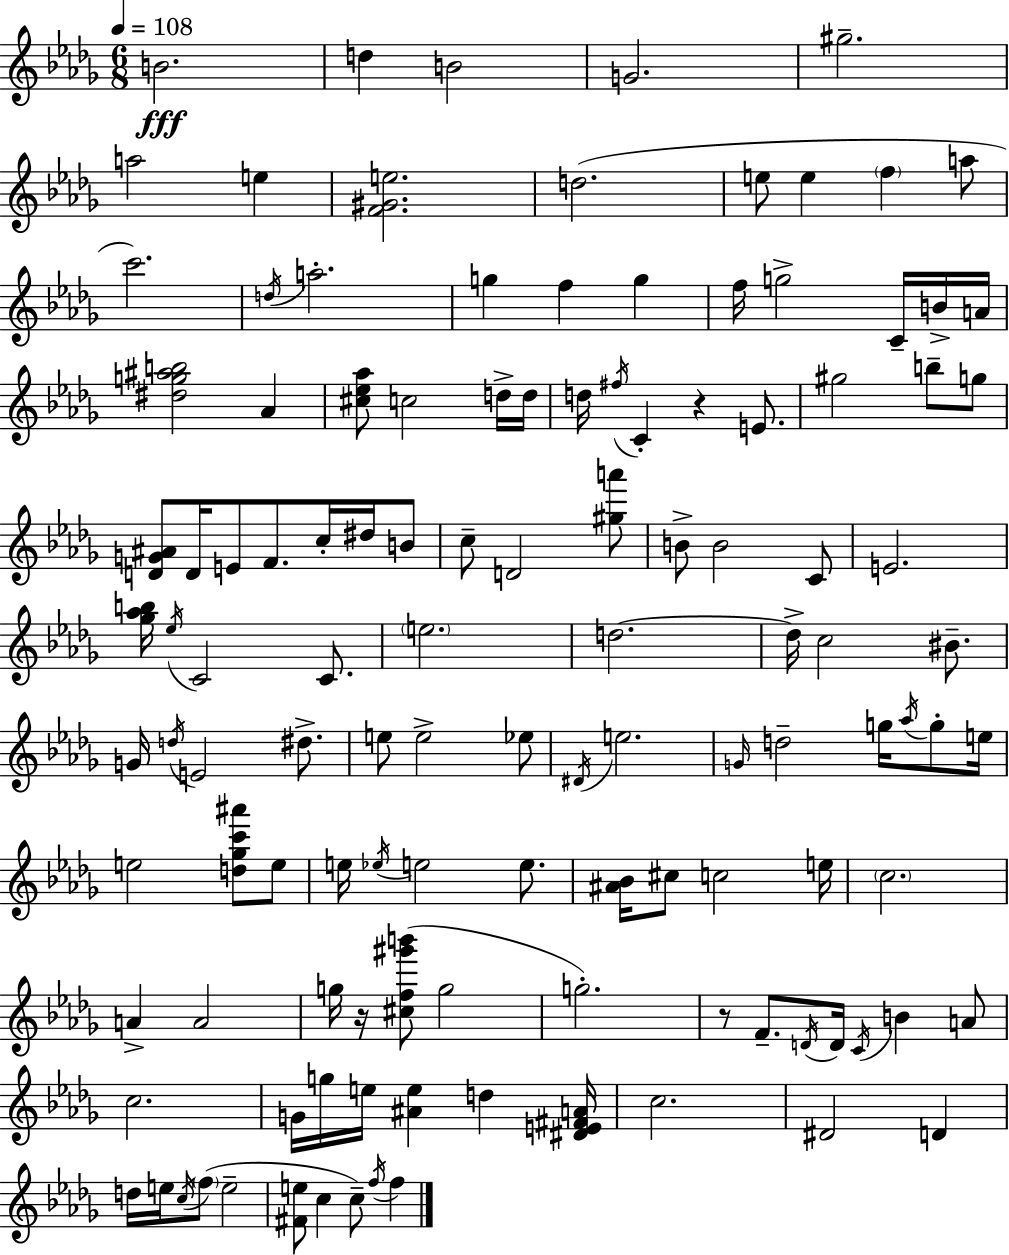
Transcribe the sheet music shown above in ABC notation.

X:1
T:
M:6/8
L:1/8
Q:1/4=108
K:Bbm
!fff!=B6 | =d2 =B4 | =G6 | !tenuto!^g6 |
=a4 =e2 | [F^G=e]6 | (=d6 | =e =e2 f2 =a |
c'6) | {/=d/2} .=a6 | =g2 f2 =g2 | f/2 !accent!=g4 !tenuto!C/2 !accent!=B/2 =A/2 |
[^d=g^a=b]4 _A2 | [^cea] =c4 !accent!=d/2 =d/2 | =d/2 {/^f/2} .C2 z2 =E3/2 | ^g4 !tenuto!=b =g |
[=D=G^A] =D/2 =E F3/2 .c/2 ^d/2 =B | !tenuto!c =D4 [^g=a'] | !accent!=B =B4 C | =E6 |
[ga=b]/2 {/e/2} C4 C3/2 | =e6 | =d6- | !accent!=d/2 c4 !tenuto!^B3/2 |
=G/2 {/=d/2} =E4 !accent!^d3/2 | =e !accent!=e4 _e | {/^D/2} =e6 | {=G/2} !tenuto!=d4 =g/2 {/a/2} .=g =e/2 |
=e4 [=dgc'^a'] =e | =e/2 {/_e/2} =e4 =e3/2 | [^AB]/2 ^c =c4 =e/2 | c6 |
!accent!=A2 =A4 | =g/2 z/2 ([^cf^g'=b'] =g4 | .=g6) | z !tenuto!F3/2 {/=D/2} =D/2 {/C/2} =B2 =A |
c6 | =G/2 =g/2 =e/2 [^A=e]2 =d2 [^D=E^F=A]/2 | c6 | ^D4 =D2 |
=d/2 =e/2 {/c/2} (f !tenuto!=e4 | [^F=e] c2 !tenuto!c) {/=f/2} =f2 |]